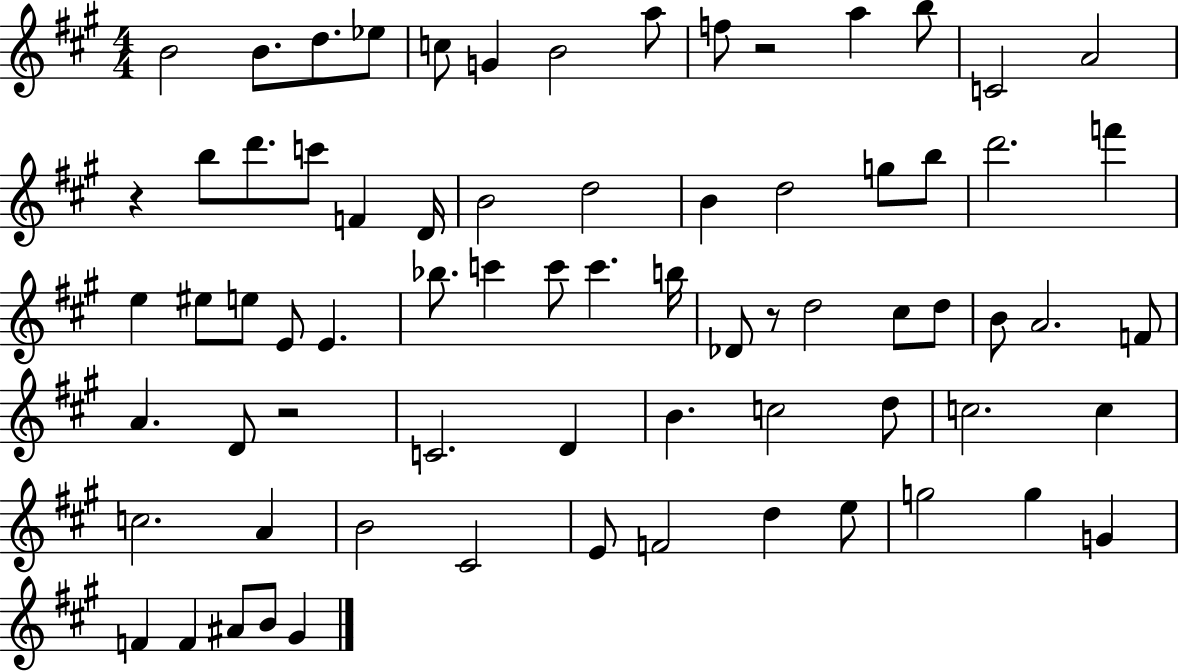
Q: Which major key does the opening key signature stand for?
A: A major